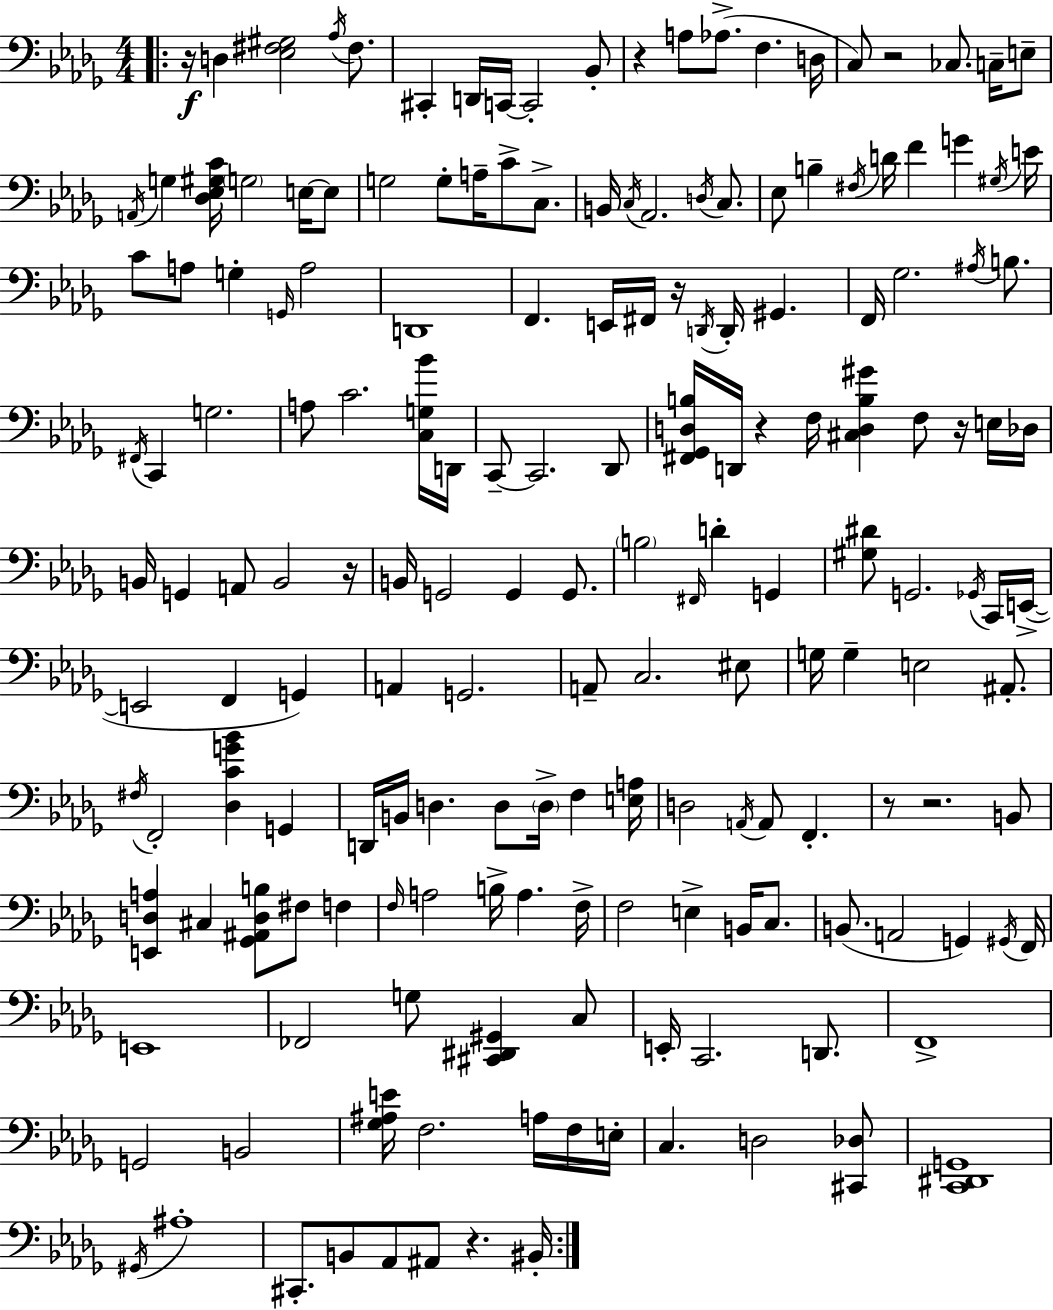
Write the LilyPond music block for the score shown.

{
  \clef bass
  \numericTimeSignature
  \time 4/4
  \key bes \minor
  \repeat volta 2 { \bar ".|:" r16\f d4 <ees fis gis>2 \acciaccatura { aes16 } fis8. | cis,4-. d,16 c,16~ c,2-. bes,8-. | r4 a8 aes8.->( f4. d16 | c8) r2 ces8. c16-- e8-- | \break \acciaccatura { a,16 } g4 <des ees gis c'>16 \parenthesize g2 e16~ e8 | g2 g8-. a16-- c'8-> c8.-> | b,16 \acciaccatura { c16 } aes,2. \acciaccatura { d16 } c8. | ees8 b4-- \acciaccatura { fis16 } d'16 f'4 g'4 \acciaccatura { gis16 } e'16 | \break c'8 a8 g4-. \grace { g,16 } a2 | d,1 | f,4. e,16 fis,16 r16 \acciaccatura { d,16 } d,16-. gis,4. | f,16 ges2. \acciaccatura { ais16 } b8. | \break \acciaccatura { fis,16 } c,4 g2. | a8 c'2. <c g bes'>16 d,16 | c,8--~ c,2. des,8 | <fis, ges, d b>16 d,16 r4 f16 <cis d b gis'>4 f8 r16 e16 des16 | \break b,16 g,4 a,8 b,2 r16 | b,16 g,2 g,4 g,8. | \parenthesize b2 \grace { fis,16 } d'4-. g,4 | <gis dis'>8 g,2. \acciaccatura { ges,16 } c,16 e,16->~( | \break e,2 f,4 g,4) | a,4 g,2. | a,8-- c2. eis8 | g16 g4-- e2 ais,8.-. | \break \acciaccatura { fis16 } f,2-. <des c' g' bes'>4 g,4 | d,16 b,16 d4. d8 \parenthesize d16-> f4 <e a>16 | d2 \acciaccatura { a,16 } a,8 f,4.-. | r8 r2. b,8 | \break <e, d a>4 cis4 <ges, ais, d b>8 fis8 f4 | \grace { f16 } a2 b16-> a4. f16-> | f2 e4-> b,16 c8. | b,8.( a,2 g,4) \acciaccatura { gis,16 } f,16 | \break e,1 | fes,2 g8 <cis, dis, gis,>4 c8 | e,16-. c,2. d,8. | f,1-> | \break g,2 b,2 | <ges ais e'>16 f2. a16 f16 e16-. | c4. d2 <cis, des>8 | <c, dis, g,>1 | \break \acciaccatura { gis,16 } ais1-. | cis,8.-. b,8 aes,8 ais,8 r4. bis,16-. | }
}